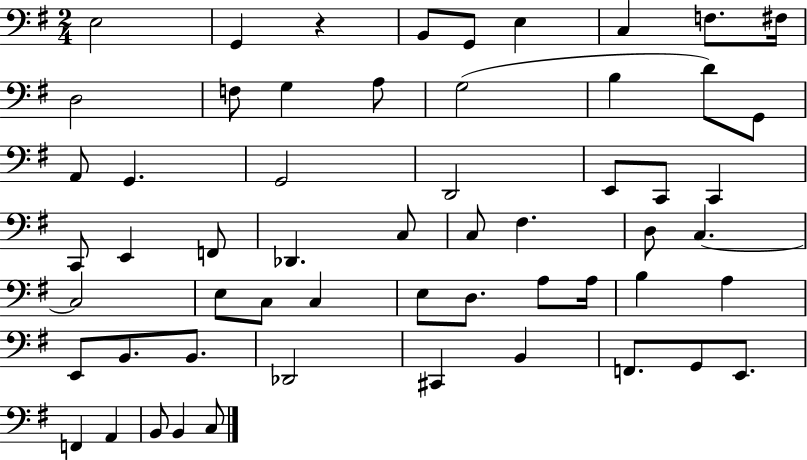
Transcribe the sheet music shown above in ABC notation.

X:1
T:
M:2/4
L:1/8
K:G clef=bass
E,4 | G,,2 z2 | B,, G,, E,2 | C,2 =F,3/2 ^F,/2 |
D,4 | =F, G,2 A, | (G,4 | B,2 D) G,, |
A,, G,,3 | G,,4 | D,,4 | E,, C,, C,,2 |
C,, E,,2 =F,, | _D,,3 C, | C, F,3 | D, C,3- |
C,4 | E, C, C,2 | E, D,3/2 A, A,/2 | B,2 A,2 |
E,, B,,3/2 B,,3/2 | _D,,4 | ^C,,2 B,,2 | =F,,3/2 G,, E,,3/2 |
=F,,2 A,,2 | B,, B,,2 C, |]